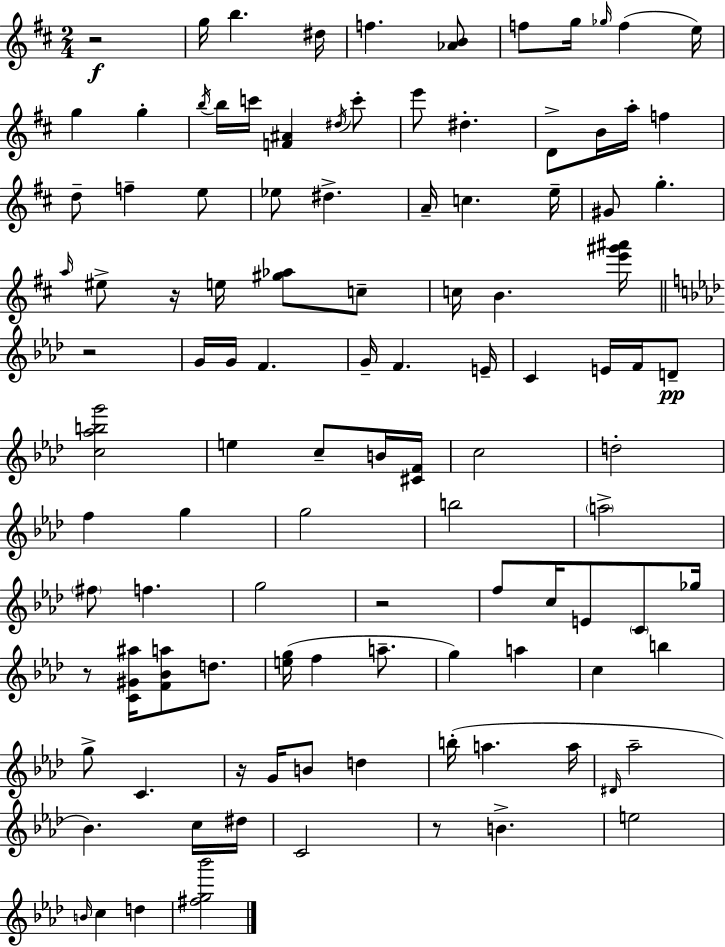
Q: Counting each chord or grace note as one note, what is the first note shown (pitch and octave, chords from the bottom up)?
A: G5